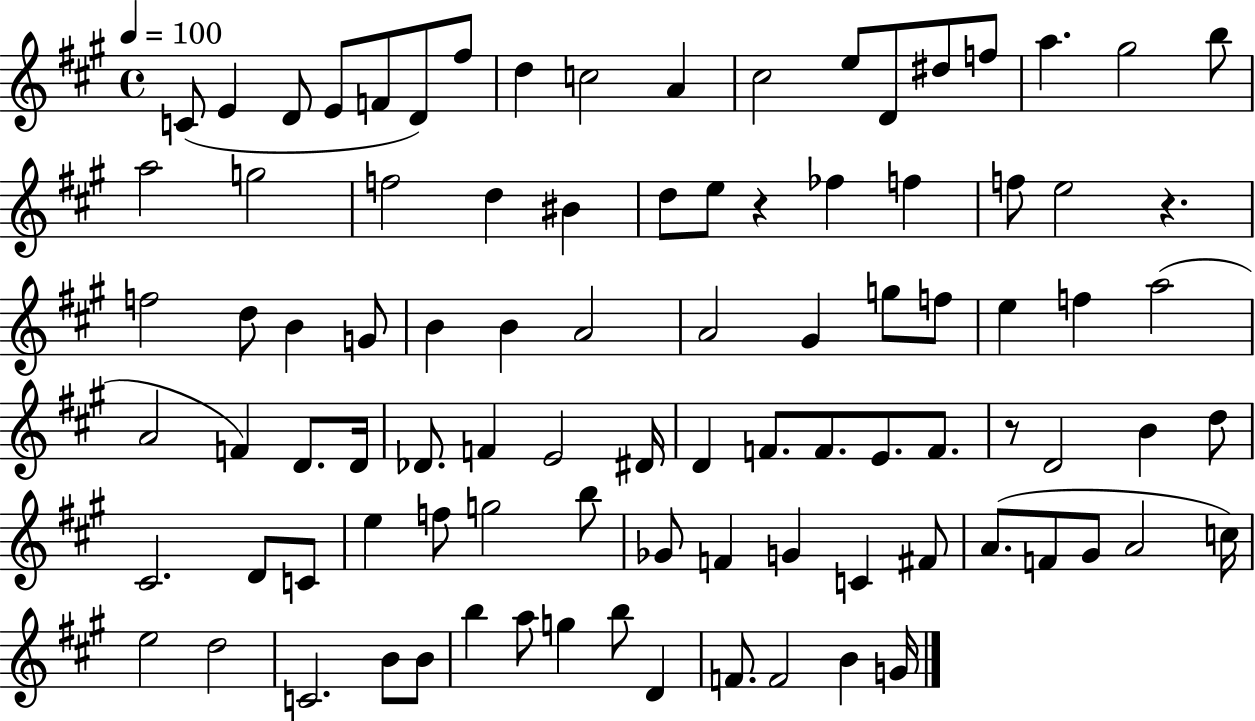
C4/e E4/q D4/e E4/e F4/e D4/e F#5/e D5/q C5/h A4/q C#5/h E5/e D4/e D#5/e F5/e A5/q. G#5/h B5/e A5/h G5/h F5/h D5/q B#4/q D5/e E5/e R/q Fb5/q F5/q F5/e E5/h R/q. F5/h D5/e B4/q G4/e B4/q B4/q A4/h A4/h G#4/q G5/e F5/e E5/q F5/q A5/h A4/h F4/q D4/e. D4/s Db4/e. F4/q E4/h D#4/s D4/q F4/e. F4/e. E4/e. F4/e. R/e D4/h B4/q D5/e C#4/h. D4/e C4/e E5/q F5/e G5/h B5/e Gb4/e F4/q G4/q C4/q F#4/e A4/e. F4/e G#4/e A4/h C5/s E5/h D5/h C4/h. B4/e B4/e B5/q A5/e G5/q B5/e D4/q F4/e. F4/h B4/q G4/s